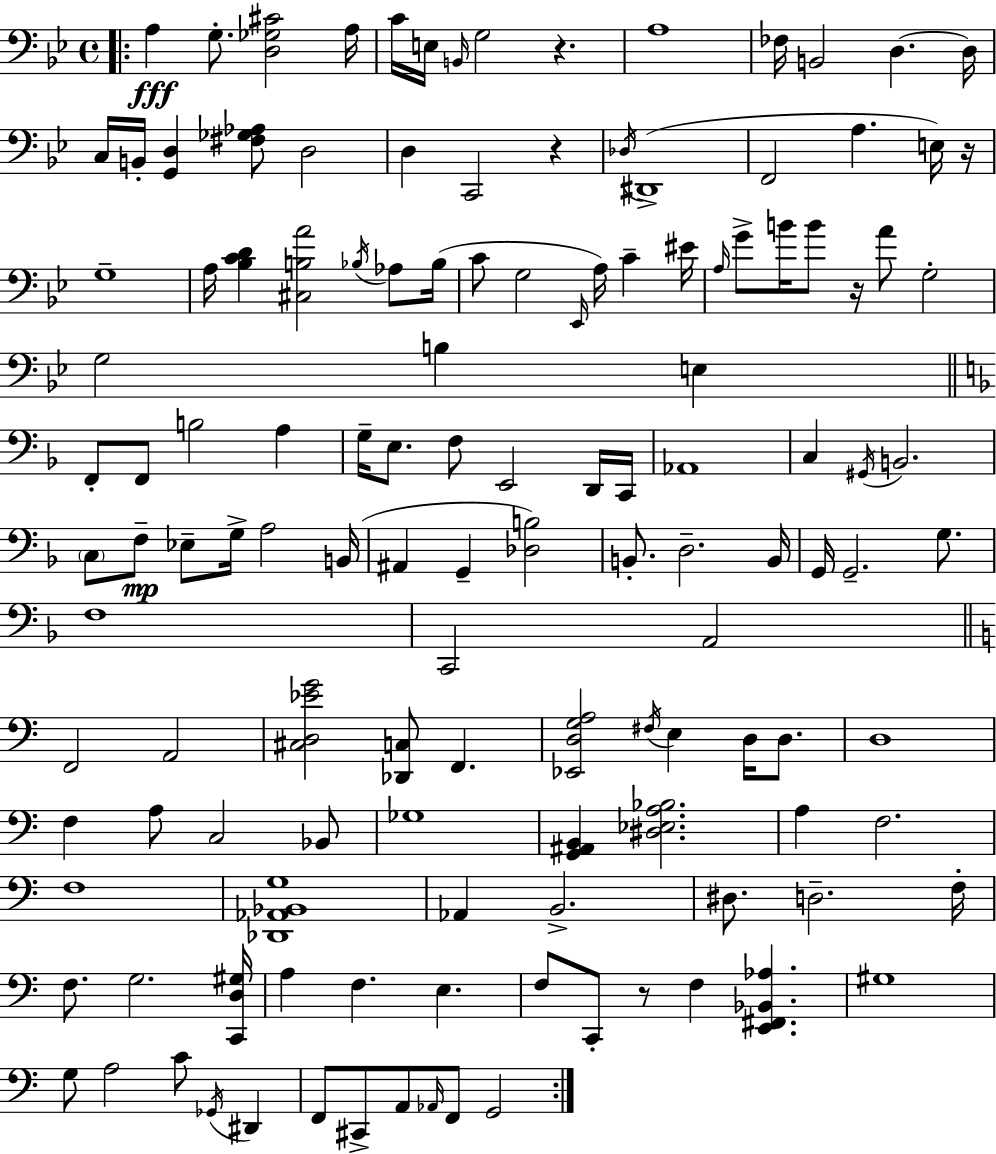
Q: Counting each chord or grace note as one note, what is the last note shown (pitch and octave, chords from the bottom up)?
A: G2